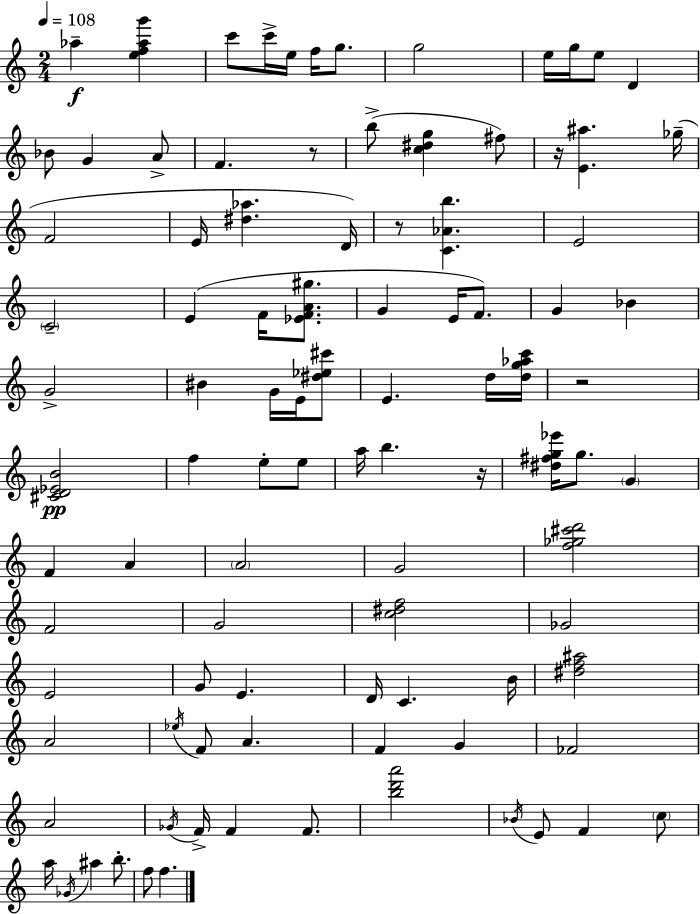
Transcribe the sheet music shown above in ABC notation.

X:1
T:
M:2/4
L:1/8
Q:1/4=108
K:Am
!f!!tenuto!_a2 [ef_ag']2 | c' !accent!c'/2 e/2 f/2 g3/2 | g4 | e/2 g/2 e D2 |
_B G2 !accent!A | F3 z | (!accent!b [c^dg]2 ^f) | z/2 [E^a]3 (!tenuto!_g/2 |
F4 | E/2 [^d_a]3 =D/2) | z [C_Ab]3 | E4 |
!tenuto!C4 | (E2 F/2 [_EFA^g]3/2 | G2 E/2 F3/2) | G2 _B2 |
!accent!G4 | ^B2 G/2 E/2 [^d_e^c'] | E3 d/2 [dg_ac']/2 | z4 |
!pp![^CD_EB]4 | f2 .e e | a/2 b3 z/2 | [^d^fg_e']/2 g3/2 G2 |
F2 A2 | A4 | G4 | [f_g^c'd']4 |
F4 | G4 | [c^df]4 | _G4 |
E4 | G E3 | D/2 C3 B/2 | [^df^a]4 |
A4 | {/_e/2} F A3 | F2 G2 | _F4 |
A4 | {/_G/2} !accent!F/2 F2 F3/2 | [bd'a']4 | {/_B/2} E F2 c |
a/2 {/_G/2} ^a2 .b3/2 | f f3 |]